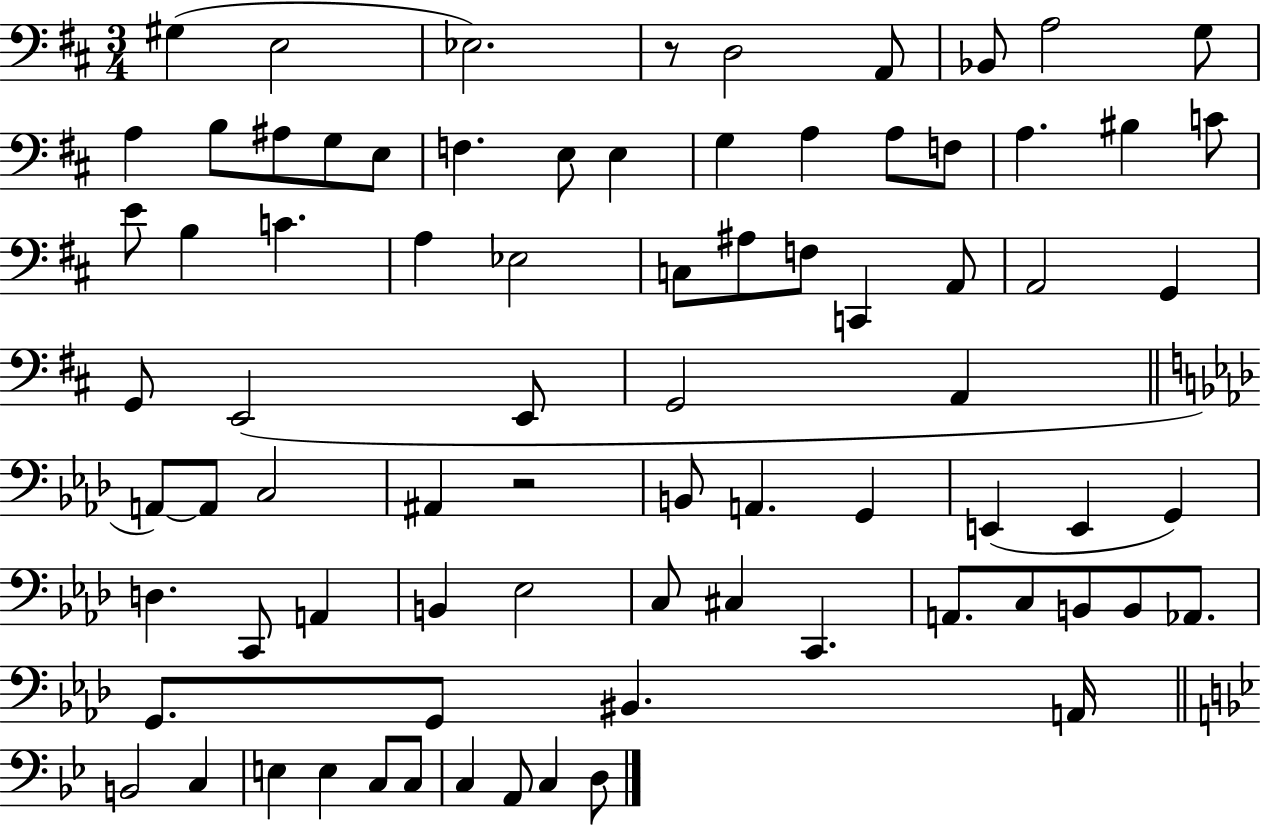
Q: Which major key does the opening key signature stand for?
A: D major